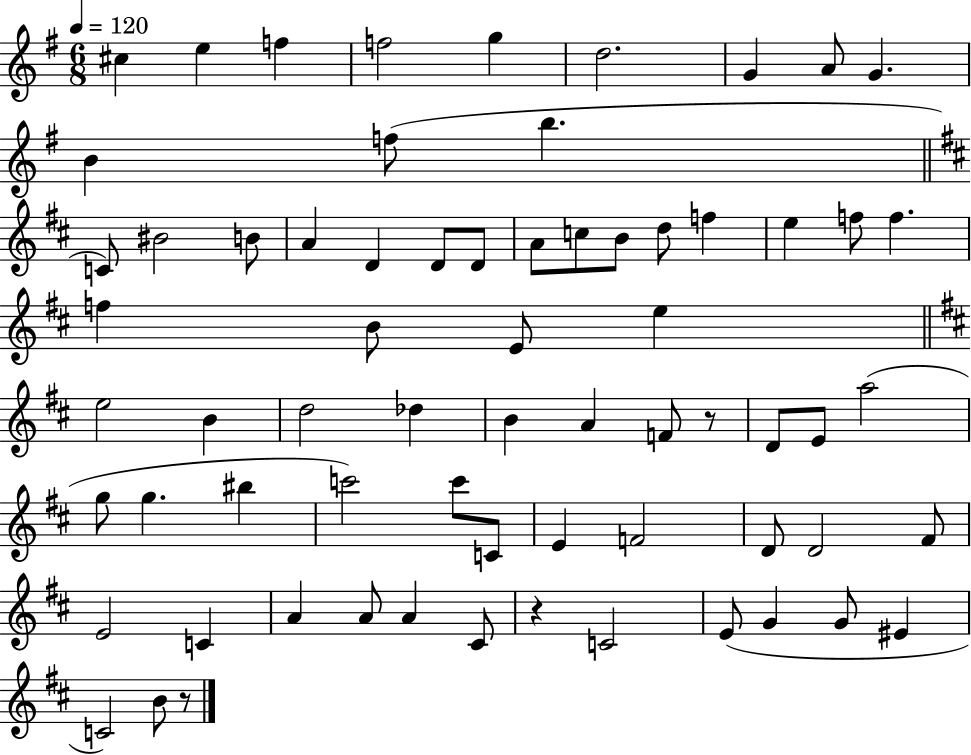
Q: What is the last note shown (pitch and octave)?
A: B4